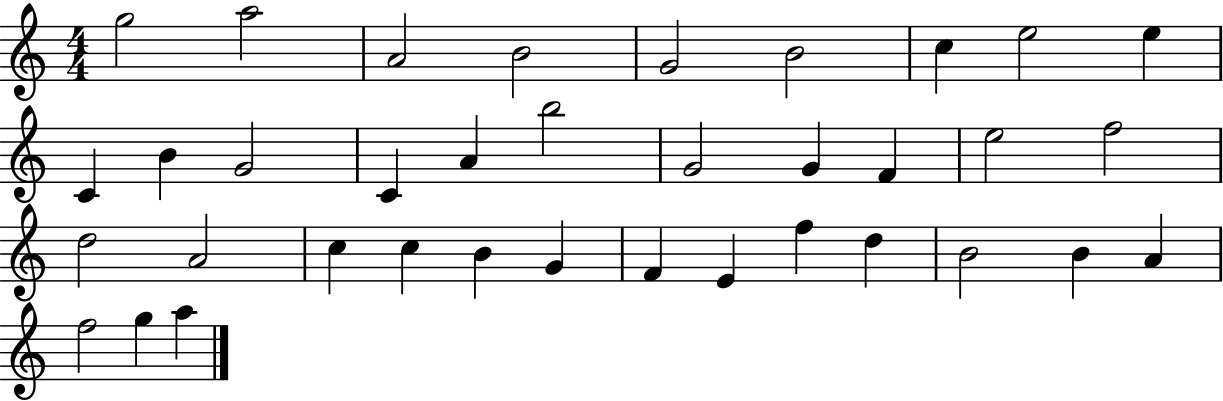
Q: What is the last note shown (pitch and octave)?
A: A5